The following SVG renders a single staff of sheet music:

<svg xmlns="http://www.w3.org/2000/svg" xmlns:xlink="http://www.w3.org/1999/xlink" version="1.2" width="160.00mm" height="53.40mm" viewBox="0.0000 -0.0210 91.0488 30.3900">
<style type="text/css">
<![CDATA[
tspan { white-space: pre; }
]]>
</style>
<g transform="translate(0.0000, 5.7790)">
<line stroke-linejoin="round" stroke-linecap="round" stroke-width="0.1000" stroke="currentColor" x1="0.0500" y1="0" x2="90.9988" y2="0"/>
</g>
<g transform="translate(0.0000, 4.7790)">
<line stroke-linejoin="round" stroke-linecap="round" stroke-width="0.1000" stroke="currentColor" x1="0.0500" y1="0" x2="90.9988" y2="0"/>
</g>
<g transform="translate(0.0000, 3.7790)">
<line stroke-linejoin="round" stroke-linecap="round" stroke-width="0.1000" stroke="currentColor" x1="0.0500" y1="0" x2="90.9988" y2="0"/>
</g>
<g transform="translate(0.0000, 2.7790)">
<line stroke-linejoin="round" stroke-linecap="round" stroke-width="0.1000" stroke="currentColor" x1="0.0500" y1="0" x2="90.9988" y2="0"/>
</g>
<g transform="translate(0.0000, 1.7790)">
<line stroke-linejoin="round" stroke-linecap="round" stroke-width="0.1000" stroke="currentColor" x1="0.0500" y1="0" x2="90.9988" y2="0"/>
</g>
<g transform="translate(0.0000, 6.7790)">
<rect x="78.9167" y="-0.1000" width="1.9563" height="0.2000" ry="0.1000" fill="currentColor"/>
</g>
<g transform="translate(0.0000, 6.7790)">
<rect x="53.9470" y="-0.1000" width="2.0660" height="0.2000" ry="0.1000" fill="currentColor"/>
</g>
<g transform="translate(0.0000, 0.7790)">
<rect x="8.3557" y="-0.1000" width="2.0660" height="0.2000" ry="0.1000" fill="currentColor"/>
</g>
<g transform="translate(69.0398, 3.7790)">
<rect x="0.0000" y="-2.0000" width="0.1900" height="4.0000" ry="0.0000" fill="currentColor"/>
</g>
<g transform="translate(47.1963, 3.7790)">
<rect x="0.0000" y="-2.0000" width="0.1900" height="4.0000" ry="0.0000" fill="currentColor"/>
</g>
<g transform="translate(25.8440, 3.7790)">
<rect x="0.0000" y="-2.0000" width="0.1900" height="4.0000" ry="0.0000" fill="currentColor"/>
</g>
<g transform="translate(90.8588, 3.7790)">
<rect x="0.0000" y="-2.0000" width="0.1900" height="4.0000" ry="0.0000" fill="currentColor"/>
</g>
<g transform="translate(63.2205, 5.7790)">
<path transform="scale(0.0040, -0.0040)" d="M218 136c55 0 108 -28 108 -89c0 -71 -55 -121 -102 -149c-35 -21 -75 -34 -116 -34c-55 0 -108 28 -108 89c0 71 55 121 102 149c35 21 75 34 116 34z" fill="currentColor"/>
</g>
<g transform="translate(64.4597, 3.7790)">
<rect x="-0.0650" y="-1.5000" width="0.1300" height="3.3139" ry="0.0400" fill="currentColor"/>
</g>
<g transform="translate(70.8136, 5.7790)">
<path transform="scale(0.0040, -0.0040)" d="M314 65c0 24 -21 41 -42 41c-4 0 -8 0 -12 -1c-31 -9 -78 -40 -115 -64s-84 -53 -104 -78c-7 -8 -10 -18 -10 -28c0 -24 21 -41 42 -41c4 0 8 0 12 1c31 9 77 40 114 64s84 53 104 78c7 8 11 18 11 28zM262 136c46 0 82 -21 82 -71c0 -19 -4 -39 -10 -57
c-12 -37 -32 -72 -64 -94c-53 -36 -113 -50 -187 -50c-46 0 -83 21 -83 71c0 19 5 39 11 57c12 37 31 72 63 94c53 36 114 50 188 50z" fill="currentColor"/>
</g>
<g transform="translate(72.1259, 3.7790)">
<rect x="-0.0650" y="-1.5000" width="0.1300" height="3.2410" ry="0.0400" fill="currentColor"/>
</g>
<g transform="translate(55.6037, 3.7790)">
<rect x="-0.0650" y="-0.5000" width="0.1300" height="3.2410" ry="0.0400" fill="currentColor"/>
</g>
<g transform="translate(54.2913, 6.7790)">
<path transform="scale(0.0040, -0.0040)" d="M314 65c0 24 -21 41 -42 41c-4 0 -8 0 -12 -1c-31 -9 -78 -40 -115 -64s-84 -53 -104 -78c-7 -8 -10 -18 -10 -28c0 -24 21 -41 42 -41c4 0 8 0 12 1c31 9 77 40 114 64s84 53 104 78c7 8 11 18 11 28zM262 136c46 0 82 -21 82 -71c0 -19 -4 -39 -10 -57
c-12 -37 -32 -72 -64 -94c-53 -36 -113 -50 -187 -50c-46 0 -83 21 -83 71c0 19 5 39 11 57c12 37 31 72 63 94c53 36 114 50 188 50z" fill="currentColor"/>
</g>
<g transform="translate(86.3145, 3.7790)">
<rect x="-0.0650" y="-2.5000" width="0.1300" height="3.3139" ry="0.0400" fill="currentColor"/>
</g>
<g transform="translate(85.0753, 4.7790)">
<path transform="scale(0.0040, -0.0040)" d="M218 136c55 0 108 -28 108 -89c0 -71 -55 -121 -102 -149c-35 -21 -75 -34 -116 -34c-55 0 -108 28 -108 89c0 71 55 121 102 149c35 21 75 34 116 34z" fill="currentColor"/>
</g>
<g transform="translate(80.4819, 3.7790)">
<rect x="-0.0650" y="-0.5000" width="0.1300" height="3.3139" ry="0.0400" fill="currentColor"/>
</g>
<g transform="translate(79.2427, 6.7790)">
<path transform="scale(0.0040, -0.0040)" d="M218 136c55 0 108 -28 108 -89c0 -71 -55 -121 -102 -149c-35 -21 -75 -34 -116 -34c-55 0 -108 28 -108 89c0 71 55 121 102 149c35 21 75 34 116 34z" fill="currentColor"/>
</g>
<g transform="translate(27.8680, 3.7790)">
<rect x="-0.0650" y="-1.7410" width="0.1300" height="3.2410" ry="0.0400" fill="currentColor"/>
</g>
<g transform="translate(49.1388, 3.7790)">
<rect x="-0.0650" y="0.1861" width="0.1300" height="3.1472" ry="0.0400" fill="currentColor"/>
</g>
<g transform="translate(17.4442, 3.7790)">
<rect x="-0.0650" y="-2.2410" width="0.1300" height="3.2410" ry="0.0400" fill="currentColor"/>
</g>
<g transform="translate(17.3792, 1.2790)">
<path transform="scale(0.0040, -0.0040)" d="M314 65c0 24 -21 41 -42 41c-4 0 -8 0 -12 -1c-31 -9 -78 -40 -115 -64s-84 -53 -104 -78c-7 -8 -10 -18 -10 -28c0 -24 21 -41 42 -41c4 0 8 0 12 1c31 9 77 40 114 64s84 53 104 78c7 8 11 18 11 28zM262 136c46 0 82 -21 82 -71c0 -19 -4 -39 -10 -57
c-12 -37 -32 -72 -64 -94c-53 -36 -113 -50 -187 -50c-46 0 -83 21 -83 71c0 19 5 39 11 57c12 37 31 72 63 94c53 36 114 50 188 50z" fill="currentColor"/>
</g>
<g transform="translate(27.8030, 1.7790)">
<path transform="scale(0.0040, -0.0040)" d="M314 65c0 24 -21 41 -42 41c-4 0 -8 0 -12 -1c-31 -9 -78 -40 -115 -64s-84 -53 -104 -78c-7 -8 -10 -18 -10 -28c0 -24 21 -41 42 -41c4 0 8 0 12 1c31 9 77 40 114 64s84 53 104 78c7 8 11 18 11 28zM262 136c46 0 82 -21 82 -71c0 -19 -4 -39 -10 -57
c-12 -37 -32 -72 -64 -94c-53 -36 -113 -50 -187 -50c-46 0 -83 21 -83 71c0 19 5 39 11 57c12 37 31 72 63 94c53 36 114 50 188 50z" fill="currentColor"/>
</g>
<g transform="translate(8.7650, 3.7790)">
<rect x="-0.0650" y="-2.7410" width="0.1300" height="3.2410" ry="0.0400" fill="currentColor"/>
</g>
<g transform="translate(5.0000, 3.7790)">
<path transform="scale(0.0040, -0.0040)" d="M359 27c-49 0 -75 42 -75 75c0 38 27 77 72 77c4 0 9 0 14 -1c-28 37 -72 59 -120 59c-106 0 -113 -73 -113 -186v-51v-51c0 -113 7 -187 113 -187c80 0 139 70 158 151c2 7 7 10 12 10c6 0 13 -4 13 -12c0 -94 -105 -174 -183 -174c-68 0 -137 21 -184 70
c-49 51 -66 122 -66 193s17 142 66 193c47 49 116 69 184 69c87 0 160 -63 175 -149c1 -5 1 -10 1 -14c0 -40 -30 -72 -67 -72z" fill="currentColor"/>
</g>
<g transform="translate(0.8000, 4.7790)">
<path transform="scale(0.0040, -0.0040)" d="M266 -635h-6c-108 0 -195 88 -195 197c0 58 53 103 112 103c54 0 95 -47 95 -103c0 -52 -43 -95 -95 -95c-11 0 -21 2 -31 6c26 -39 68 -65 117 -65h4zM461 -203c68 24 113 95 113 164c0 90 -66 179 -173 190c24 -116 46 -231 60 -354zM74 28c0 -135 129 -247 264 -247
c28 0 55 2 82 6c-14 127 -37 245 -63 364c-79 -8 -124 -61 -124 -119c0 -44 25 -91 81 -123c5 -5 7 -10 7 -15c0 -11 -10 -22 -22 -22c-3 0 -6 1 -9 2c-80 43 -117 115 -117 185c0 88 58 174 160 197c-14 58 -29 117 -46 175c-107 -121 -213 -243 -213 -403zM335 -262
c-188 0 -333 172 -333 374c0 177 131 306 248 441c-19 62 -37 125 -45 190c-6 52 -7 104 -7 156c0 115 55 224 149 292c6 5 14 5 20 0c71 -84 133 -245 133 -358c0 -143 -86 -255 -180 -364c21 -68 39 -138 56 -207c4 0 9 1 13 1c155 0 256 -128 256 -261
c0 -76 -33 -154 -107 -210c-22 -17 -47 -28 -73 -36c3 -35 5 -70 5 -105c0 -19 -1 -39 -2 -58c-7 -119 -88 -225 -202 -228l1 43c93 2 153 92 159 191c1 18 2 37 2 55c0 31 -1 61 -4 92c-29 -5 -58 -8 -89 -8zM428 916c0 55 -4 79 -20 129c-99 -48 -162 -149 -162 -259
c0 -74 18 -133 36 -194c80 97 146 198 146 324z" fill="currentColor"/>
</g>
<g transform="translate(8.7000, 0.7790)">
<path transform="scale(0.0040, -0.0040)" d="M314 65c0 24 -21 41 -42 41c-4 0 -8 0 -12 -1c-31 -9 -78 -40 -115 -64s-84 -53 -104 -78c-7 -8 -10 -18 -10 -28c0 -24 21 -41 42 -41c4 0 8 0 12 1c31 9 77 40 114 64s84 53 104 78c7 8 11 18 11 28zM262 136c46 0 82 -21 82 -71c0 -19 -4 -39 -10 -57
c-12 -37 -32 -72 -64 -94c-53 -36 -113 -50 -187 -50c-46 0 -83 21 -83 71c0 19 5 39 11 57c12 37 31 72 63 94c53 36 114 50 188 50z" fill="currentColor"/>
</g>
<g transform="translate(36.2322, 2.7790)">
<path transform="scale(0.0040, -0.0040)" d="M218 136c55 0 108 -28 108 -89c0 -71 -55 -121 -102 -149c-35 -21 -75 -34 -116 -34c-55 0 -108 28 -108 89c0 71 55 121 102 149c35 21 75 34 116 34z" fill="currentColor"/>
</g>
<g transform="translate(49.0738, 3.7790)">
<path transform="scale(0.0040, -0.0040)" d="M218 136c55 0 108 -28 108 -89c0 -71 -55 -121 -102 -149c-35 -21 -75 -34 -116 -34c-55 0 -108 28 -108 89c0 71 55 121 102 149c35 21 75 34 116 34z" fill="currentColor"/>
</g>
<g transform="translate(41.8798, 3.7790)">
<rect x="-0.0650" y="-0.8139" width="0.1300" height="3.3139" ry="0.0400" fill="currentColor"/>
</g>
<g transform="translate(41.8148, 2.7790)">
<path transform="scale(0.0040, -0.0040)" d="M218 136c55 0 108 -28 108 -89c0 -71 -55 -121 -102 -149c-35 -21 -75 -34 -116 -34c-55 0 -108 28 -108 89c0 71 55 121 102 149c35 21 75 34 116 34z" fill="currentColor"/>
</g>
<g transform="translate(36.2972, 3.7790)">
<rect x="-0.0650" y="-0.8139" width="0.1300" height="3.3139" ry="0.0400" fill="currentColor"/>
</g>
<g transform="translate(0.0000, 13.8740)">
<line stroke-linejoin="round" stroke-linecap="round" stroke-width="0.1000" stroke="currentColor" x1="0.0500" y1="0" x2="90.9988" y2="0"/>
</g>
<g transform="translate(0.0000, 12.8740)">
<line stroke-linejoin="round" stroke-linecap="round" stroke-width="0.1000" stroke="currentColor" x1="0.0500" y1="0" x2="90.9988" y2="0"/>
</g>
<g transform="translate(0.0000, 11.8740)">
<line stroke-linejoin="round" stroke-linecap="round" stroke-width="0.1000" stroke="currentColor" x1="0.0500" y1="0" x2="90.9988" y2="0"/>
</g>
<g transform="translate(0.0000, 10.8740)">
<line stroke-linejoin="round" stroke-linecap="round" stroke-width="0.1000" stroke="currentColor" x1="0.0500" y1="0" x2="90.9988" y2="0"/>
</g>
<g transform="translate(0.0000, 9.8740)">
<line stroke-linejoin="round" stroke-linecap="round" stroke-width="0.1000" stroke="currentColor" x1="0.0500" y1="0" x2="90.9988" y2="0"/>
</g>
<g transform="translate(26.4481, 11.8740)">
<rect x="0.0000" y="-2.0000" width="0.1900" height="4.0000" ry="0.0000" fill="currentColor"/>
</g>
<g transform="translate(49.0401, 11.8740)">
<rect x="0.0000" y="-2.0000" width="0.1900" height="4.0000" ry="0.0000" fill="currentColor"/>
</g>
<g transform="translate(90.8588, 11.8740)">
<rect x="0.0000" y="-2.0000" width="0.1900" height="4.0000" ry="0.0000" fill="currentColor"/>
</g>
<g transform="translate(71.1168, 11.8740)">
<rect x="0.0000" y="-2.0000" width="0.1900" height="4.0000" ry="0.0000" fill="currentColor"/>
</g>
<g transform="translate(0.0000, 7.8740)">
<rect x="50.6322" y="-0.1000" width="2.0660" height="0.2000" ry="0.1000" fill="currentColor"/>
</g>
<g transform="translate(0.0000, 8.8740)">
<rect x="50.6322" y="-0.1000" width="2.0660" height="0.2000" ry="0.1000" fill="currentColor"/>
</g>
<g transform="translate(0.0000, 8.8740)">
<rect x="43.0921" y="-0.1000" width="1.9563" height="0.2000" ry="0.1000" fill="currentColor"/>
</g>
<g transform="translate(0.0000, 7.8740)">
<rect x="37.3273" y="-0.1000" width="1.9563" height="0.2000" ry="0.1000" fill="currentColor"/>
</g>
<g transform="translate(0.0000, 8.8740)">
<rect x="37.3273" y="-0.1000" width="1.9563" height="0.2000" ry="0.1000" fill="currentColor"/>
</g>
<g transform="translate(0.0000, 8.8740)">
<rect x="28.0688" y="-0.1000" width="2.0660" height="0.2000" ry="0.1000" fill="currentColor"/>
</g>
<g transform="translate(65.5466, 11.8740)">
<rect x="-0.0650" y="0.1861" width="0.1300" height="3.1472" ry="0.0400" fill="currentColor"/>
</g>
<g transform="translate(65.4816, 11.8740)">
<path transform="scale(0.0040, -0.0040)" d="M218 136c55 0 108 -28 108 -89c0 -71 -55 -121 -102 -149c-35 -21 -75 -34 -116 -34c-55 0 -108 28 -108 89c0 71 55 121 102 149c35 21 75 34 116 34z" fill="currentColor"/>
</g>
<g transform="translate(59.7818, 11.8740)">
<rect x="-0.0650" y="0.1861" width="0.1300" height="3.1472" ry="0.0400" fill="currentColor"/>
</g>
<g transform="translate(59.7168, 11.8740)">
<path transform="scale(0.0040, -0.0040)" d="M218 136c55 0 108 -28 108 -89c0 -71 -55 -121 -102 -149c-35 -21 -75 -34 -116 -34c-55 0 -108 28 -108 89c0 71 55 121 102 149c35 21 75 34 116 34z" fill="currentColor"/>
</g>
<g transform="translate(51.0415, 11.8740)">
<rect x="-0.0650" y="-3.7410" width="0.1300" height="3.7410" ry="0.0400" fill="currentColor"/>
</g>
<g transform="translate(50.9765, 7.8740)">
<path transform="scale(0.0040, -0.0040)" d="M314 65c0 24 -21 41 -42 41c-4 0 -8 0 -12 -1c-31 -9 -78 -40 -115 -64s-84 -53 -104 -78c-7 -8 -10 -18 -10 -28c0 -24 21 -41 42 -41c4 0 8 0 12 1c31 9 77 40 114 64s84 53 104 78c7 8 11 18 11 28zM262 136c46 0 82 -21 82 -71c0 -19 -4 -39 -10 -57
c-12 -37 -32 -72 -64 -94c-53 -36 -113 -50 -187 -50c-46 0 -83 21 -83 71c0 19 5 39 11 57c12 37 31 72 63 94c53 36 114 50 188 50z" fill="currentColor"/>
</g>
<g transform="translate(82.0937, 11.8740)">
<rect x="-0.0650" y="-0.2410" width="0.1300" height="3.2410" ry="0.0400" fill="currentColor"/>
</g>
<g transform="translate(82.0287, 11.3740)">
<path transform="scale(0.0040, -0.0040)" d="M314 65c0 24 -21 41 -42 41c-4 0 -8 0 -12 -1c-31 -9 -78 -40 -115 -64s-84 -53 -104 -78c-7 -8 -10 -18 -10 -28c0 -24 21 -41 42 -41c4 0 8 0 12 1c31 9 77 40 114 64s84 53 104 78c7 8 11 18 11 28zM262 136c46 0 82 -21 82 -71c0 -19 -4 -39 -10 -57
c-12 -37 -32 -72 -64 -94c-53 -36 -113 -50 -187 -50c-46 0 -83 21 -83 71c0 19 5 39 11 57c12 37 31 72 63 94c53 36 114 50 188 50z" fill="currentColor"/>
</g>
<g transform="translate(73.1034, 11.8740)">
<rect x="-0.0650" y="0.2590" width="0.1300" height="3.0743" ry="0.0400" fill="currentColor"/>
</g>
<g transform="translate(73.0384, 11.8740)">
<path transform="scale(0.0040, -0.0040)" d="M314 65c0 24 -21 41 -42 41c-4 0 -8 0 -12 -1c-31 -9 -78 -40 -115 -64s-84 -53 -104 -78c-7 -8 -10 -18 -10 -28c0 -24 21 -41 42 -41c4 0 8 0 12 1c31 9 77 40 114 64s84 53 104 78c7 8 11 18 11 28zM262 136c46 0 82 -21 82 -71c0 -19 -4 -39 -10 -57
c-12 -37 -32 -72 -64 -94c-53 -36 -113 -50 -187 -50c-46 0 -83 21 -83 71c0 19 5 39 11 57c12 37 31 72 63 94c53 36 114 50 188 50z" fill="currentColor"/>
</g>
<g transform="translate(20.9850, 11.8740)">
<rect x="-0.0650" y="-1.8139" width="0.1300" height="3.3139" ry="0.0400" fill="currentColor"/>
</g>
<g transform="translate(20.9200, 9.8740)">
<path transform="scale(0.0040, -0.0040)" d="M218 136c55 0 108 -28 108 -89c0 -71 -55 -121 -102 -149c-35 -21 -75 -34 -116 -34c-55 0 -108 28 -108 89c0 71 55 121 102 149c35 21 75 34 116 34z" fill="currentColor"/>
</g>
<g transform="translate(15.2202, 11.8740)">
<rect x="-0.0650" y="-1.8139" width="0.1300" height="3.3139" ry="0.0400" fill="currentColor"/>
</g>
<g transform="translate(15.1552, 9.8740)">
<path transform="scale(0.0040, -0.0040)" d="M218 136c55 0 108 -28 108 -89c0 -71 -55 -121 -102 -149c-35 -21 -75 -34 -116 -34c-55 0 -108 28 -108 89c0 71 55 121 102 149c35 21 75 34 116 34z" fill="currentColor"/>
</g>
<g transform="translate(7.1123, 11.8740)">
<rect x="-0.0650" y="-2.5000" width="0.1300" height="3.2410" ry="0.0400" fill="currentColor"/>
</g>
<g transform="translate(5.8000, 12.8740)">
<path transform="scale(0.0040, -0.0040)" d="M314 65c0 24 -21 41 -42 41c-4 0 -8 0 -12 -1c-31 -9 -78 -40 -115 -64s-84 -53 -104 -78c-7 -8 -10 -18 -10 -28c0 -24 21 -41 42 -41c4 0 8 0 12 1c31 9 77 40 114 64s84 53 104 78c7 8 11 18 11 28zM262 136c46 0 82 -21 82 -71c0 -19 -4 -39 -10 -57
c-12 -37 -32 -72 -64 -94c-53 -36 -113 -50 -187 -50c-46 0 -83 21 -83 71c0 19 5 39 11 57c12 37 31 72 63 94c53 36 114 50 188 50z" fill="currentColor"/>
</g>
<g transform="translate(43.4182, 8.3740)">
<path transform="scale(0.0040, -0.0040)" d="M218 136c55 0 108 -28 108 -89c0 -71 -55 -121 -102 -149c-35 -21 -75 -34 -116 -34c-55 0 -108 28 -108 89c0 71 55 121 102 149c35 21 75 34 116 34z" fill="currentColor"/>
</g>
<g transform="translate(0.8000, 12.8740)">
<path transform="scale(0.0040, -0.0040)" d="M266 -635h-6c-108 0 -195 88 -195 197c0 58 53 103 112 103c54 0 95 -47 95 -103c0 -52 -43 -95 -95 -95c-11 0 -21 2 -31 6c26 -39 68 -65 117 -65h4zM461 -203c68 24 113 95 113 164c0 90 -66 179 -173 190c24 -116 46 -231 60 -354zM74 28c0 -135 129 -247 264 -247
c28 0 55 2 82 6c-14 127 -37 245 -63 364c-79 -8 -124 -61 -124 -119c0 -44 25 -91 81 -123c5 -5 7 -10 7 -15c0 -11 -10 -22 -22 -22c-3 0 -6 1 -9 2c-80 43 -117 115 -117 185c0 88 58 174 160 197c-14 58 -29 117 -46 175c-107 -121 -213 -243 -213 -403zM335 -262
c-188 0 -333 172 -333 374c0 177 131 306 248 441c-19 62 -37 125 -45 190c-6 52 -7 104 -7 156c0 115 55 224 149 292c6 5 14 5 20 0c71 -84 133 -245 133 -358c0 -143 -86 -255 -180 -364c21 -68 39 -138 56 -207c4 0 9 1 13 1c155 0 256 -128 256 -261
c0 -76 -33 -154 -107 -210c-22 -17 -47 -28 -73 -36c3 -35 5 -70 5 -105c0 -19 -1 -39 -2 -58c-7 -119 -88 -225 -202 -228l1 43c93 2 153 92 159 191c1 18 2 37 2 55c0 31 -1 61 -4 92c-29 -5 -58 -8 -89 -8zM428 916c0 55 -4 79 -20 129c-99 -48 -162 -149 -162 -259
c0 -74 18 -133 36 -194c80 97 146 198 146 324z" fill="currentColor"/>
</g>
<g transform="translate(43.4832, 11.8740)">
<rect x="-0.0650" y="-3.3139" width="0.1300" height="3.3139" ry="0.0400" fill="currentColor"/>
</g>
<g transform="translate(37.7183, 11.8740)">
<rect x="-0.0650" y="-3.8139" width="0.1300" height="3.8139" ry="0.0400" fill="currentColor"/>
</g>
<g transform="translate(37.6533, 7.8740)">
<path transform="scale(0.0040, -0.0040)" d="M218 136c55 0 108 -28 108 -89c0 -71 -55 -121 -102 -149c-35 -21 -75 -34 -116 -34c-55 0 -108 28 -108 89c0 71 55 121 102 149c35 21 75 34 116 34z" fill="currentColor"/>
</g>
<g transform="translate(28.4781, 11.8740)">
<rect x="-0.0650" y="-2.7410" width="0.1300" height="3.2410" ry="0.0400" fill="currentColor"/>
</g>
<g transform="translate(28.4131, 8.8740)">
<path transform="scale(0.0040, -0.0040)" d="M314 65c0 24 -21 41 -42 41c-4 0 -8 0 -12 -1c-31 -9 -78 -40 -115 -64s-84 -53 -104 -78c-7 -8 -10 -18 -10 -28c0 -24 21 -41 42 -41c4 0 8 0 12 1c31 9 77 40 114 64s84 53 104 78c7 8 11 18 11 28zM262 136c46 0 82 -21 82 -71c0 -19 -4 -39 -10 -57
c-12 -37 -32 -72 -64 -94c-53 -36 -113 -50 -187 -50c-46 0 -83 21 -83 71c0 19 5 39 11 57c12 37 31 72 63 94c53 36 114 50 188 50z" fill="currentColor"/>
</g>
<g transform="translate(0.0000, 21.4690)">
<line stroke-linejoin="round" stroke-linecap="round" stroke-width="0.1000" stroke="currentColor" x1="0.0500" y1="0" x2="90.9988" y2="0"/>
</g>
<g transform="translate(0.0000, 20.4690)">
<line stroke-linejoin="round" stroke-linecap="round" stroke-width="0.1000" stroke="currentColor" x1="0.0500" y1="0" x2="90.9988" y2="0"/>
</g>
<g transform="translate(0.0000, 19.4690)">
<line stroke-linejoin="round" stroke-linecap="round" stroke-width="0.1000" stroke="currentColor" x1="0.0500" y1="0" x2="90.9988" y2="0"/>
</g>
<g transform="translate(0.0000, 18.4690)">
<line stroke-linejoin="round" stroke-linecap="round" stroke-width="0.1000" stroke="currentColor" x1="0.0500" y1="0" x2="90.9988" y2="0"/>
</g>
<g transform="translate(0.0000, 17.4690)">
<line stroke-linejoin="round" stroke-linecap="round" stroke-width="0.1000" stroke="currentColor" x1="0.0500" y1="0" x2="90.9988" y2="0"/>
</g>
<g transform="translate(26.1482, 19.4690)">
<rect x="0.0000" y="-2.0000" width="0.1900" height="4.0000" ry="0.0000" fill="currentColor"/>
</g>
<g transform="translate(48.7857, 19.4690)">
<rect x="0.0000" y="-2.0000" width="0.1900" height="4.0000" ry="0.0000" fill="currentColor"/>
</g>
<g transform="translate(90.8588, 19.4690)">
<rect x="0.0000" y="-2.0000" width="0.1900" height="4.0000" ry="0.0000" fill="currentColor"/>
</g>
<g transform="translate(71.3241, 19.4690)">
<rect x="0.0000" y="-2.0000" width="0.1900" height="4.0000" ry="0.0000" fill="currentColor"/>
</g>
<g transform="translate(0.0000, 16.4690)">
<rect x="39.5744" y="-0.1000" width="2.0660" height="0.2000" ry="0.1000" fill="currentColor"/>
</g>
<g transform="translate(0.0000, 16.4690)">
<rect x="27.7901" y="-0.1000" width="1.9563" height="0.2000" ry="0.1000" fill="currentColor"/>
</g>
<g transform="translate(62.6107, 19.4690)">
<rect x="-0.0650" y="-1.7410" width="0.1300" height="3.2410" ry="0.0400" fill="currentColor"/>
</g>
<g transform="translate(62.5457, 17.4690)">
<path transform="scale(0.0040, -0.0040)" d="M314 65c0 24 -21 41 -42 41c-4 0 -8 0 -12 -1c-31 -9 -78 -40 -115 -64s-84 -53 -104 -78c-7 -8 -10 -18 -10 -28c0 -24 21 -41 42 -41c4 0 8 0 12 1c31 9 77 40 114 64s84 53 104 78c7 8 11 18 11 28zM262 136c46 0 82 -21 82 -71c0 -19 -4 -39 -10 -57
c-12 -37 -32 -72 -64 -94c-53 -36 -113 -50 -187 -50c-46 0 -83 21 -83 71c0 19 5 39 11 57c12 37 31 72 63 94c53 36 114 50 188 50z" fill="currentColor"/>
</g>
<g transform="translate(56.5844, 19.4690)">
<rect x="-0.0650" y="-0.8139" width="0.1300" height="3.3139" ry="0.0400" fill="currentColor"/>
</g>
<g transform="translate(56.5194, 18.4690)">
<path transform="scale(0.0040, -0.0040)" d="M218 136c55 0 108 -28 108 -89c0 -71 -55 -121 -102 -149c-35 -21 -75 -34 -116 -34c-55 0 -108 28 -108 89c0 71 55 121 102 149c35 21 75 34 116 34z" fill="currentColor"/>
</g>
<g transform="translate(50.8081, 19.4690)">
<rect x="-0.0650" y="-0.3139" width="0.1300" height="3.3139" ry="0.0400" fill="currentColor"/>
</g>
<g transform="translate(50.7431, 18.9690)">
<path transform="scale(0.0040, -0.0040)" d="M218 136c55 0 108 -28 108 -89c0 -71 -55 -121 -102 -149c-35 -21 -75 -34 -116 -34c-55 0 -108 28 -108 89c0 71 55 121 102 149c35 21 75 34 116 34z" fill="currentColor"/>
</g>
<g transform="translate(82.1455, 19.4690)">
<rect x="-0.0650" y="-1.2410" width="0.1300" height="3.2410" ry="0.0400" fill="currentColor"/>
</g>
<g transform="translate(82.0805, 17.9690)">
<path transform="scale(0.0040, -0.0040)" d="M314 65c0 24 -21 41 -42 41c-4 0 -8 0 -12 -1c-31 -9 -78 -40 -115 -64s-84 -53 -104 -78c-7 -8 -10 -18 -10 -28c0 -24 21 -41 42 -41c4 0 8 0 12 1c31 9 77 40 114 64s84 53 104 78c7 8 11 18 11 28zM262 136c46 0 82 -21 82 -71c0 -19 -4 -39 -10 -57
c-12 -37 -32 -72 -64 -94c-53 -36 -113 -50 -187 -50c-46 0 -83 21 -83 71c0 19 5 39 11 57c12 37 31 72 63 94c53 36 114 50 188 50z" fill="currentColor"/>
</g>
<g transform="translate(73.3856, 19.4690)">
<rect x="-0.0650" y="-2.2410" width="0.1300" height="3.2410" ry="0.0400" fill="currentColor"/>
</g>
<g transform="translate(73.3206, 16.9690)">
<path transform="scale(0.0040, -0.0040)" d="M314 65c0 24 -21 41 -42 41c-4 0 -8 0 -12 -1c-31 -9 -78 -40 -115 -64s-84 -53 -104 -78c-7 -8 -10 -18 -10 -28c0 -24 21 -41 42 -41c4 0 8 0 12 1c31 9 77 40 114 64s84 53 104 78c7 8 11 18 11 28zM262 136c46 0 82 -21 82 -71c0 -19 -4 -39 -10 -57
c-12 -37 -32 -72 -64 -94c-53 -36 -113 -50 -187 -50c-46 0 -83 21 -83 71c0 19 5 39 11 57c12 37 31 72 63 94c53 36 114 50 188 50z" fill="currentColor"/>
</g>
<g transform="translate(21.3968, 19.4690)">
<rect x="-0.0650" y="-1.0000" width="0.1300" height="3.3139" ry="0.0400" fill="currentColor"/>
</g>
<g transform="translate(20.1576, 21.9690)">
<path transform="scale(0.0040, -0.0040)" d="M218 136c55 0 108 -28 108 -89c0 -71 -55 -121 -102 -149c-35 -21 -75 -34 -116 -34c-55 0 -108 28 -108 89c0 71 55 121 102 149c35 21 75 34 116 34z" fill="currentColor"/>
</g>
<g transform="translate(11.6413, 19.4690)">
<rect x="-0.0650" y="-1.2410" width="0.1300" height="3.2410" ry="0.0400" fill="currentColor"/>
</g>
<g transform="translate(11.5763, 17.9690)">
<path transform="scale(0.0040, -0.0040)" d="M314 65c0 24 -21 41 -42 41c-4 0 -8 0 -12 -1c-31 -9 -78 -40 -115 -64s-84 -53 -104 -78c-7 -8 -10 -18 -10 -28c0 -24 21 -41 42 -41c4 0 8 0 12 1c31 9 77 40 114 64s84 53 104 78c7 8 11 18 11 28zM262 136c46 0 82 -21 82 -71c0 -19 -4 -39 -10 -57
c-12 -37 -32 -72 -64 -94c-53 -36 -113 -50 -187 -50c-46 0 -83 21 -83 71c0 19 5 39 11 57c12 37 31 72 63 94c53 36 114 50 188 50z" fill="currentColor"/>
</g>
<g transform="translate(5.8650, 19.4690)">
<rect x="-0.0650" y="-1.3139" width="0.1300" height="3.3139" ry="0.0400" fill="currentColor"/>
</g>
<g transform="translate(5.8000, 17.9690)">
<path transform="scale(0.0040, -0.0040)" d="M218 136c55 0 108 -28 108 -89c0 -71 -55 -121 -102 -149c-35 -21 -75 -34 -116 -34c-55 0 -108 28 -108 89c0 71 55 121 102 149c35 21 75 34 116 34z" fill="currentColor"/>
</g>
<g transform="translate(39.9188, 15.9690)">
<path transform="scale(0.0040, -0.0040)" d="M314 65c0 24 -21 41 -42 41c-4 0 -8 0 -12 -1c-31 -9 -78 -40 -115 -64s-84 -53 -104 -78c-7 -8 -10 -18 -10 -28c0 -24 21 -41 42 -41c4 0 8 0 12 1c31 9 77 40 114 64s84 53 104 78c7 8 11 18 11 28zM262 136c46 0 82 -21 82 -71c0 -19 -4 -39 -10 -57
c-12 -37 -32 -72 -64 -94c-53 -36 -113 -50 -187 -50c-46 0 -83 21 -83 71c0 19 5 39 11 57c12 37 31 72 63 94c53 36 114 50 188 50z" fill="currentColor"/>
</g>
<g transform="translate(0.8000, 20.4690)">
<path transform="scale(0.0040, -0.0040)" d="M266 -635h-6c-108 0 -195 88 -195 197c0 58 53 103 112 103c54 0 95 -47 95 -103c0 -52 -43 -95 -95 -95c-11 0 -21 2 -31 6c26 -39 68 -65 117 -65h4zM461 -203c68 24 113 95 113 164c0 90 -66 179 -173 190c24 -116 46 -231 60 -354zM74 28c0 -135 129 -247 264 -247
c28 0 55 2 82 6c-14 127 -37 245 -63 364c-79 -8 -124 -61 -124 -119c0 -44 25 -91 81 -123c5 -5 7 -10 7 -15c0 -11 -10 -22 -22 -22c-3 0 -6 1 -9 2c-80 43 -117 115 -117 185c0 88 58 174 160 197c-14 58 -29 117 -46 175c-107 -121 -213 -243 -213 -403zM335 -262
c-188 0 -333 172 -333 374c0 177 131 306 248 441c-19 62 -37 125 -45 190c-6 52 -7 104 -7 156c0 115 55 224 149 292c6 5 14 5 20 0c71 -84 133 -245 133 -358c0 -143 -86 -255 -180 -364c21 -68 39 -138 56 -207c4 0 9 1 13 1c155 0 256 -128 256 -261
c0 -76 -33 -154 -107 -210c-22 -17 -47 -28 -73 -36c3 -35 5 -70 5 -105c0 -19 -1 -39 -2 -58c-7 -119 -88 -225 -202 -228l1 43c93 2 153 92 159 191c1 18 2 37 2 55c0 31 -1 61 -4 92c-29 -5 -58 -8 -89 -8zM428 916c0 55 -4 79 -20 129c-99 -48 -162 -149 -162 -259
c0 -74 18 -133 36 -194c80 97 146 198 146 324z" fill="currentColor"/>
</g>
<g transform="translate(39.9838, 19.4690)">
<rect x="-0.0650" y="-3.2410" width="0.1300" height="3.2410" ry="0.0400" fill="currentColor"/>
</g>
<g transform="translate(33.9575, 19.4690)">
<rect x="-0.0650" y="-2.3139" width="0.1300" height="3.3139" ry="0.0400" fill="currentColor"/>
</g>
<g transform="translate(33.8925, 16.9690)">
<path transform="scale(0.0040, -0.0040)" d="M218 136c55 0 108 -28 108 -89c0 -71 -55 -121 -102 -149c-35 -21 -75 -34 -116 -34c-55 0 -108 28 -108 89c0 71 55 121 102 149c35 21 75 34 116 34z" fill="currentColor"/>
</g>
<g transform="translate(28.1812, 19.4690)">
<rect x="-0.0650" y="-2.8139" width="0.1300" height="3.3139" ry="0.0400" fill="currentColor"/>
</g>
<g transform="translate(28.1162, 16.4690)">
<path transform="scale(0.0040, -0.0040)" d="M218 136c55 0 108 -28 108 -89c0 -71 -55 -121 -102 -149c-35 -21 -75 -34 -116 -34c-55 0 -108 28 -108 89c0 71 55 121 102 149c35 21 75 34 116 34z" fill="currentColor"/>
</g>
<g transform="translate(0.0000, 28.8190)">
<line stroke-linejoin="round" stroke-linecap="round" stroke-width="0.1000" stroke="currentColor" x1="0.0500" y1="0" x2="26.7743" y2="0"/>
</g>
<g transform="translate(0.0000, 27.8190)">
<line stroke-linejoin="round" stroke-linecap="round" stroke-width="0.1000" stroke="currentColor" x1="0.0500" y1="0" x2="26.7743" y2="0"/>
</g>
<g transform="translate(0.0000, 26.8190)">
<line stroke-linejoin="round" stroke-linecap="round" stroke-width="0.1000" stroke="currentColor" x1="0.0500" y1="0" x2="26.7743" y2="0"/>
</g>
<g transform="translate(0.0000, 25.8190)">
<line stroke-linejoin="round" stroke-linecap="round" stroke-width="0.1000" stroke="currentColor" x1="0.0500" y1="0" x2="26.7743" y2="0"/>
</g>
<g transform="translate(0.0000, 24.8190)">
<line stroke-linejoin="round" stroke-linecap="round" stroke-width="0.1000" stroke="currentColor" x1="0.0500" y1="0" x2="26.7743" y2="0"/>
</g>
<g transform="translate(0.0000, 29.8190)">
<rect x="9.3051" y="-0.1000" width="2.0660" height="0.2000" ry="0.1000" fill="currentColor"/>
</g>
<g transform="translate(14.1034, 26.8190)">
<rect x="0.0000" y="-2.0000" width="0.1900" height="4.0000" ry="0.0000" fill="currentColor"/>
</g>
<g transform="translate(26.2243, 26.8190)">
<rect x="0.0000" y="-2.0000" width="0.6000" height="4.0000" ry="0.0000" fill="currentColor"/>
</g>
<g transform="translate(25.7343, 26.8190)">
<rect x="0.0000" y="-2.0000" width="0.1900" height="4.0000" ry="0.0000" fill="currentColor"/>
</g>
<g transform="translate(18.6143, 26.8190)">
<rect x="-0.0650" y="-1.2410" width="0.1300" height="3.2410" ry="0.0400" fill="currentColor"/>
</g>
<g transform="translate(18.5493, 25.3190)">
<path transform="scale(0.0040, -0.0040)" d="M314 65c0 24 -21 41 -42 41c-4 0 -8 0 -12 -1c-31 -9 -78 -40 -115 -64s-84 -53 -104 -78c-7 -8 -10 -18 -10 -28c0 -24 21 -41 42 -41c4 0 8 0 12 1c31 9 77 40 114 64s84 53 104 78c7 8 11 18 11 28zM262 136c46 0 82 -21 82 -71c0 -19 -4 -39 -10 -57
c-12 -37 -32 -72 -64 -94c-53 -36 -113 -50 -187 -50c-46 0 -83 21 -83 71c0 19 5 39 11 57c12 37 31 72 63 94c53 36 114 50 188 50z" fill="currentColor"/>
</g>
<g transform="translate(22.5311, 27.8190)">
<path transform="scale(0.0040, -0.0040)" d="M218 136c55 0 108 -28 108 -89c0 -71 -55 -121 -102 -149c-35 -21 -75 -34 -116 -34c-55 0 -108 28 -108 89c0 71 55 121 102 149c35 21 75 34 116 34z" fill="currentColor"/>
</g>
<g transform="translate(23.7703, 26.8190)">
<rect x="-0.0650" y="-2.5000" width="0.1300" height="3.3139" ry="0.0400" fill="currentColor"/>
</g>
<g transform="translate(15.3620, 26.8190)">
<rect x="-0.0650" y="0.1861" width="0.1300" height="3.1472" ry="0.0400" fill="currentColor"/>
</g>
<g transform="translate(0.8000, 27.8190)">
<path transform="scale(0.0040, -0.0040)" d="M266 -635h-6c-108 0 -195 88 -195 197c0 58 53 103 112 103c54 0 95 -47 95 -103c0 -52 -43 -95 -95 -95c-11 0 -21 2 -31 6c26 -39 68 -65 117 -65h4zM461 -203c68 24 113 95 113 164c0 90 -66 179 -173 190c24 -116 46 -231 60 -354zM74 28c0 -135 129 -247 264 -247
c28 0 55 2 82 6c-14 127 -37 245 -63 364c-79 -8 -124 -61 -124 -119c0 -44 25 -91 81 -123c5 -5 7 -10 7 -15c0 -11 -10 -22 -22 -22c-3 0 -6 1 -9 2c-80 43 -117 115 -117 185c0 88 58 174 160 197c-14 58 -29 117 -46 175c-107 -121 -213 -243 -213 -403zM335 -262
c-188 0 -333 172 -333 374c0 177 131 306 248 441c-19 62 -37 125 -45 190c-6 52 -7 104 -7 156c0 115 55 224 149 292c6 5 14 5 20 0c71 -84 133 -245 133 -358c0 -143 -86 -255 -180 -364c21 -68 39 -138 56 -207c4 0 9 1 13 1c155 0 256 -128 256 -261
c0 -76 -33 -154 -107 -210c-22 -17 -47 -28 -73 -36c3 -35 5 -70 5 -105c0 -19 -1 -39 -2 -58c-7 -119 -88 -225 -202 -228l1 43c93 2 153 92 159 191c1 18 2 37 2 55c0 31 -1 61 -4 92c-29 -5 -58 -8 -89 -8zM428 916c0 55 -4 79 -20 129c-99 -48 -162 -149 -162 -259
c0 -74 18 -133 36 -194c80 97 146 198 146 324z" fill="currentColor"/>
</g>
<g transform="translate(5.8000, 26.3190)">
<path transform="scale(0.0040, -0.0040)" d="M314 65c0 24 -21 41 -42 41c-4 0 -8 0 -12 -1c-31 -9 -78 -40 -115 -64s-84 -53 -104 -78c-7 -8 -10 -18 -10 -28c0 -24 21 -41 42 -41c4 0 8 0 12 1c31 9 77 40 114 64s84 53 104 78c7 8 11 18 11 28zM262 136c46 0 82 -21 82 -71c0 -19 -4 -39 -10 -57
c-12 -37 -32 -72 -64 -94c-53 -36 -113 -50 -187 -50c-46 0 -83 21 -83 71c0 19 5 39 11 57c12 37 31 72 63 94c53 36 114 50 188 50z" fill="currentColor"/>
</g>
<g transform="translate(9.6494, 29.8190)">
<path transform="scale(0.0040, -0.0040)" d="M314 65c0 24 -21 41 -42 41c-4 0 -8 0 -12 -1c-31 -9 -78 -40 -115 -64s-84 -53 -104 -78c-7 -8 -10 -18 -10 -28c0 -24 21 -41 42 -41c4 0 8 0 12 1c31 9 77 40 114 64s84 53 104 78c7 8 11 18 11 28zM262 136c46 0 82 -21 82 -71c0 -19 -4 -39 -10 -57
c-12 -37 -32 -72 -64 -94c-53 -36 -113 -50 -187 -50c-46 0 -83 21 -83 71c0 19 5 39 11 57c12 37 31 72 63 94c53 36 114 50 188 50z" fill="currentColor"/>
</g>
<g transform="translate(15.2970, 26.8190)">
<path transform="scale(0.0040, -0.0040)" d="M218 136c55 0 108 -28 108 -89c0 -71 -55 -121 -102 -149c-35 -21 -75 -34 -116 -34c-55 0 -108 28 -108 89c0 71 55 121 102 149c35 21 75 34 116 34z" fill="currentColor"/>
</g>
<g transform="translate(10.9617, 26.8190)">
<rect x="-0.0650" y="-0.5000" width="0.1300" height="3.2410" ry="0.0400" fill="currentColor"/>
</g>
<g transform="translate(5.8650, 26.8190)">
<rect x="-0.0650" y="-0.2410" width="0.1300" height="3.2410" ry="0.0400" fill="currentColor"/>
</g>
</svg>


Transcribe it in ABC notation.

X:1
T:
M:C
L:1/8
K:C
a4 g4 | f4 d2 d2 | B2 C4 E2 | E4 C2 G2 |
G4 f2 f2 | a4 c'2 b2 | c'4 B2 B2 | B4 c4 |
e2 e4 D2 | a2 g2 b4 | c2 d2 f4 | g4 e4 |
c4 C4 | B2 e4 G2 |]